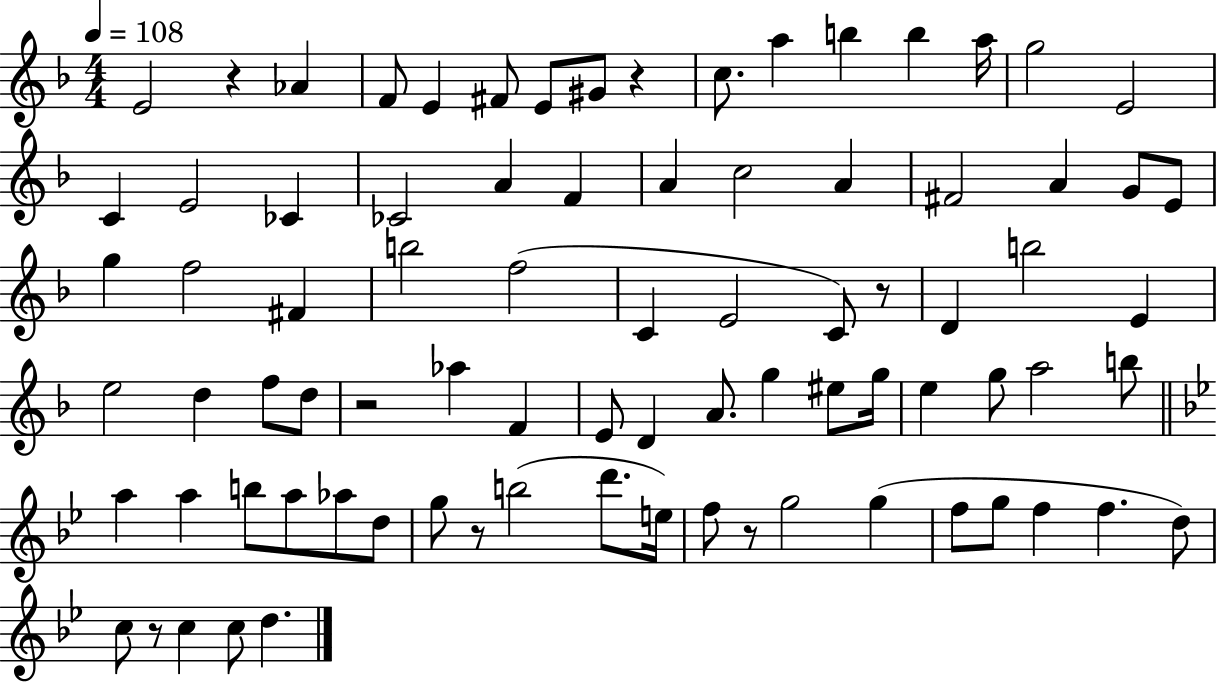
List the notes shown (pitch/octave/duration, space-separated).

E4/h R/q Ab4/q F4/e E4/q F#4/e E4/e G#4/e R/q C5/e. A5/q B5/q B5/q A5/s G5/h E4/h C4/q E4/h Cb4/q Cb4/h A4/q F4/q A4/q C5/h A4/q F#4/h A4/q G4/e E4/e G5/q F5/h F#4/q B5/h F5/h C4/q E4/h C4/e R/e D4/q B5/h E4/q E5/h D5/q F5/e D5/e R/h Ab5/q F4/q E4/e D4/q A4/e. G5/q E#5/e G5/s E5/q G5/e A5/h B5/e A5/q A5/q B5/e A5/e Ab5/e D5/e G5/e R/e B5/h D6/e. E5/s F5/e R/e G5/h G5/q F5/e G5/e F5/q F5/q. D5/e C5/e R/e C5/q C5/e D5/q.